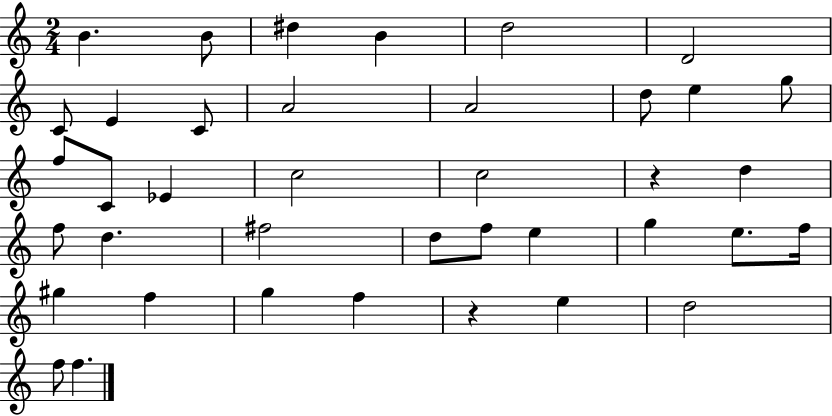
X:1
T:
M:2/4
L:1/8
K:C
B3 B | ^d2 B2 | d4 | D4 |
C E2 C | A4 | A4 | d e2 g |
f C _E2 | c4 | c4 | z2 d2 |
f d3 | ^f4 | d f e2 | g2 e3/2 f/2 |
^g2 f2 | g2 f2 | z2 e2 | d4 |
f f3 |]